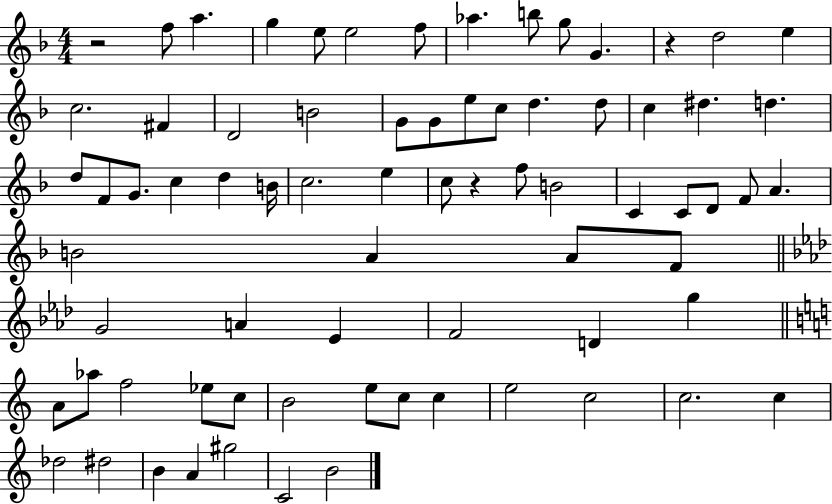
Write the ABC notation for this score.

X:1
T:
M:4/4
L:1/8
K:F
z4 f a3 | g2 e e4 f | _a3 =b g G3 | z2 d4 e2 |
c6 ^F2 | D4 =B4 | G G e c d3 d | c2 ^d3 =d3 |
d F G3/2 c2 d2 =B/2 | c6 e2 | c z2 f =B4 | C2 C D F A3 |
=B4 A2 A F ||
K:Ab
G4 =A2 E2 | F4 =D2 g2 ||
K:Am
A _a f4 _e c | B4 e c c2 | e4 c4 | c6 c2 |
_d4 ^d4 | B2 A2 ^g4 | C4 B4 |]